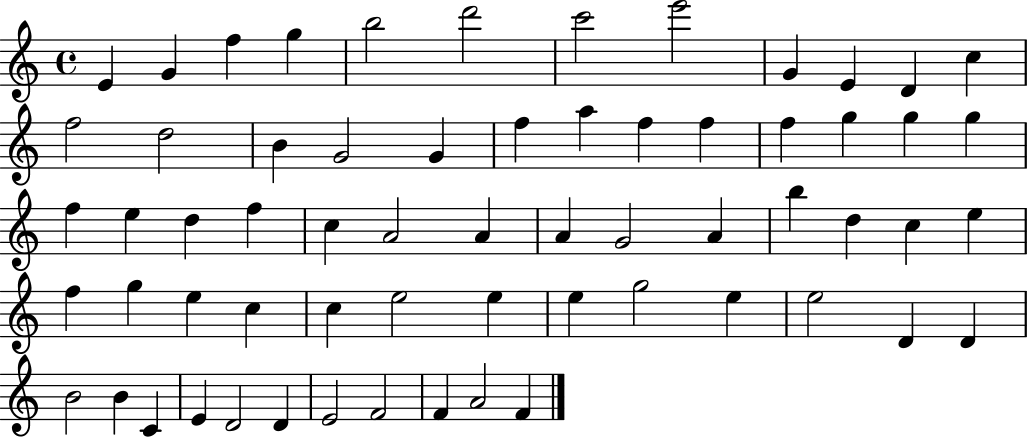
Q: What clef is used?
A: treble